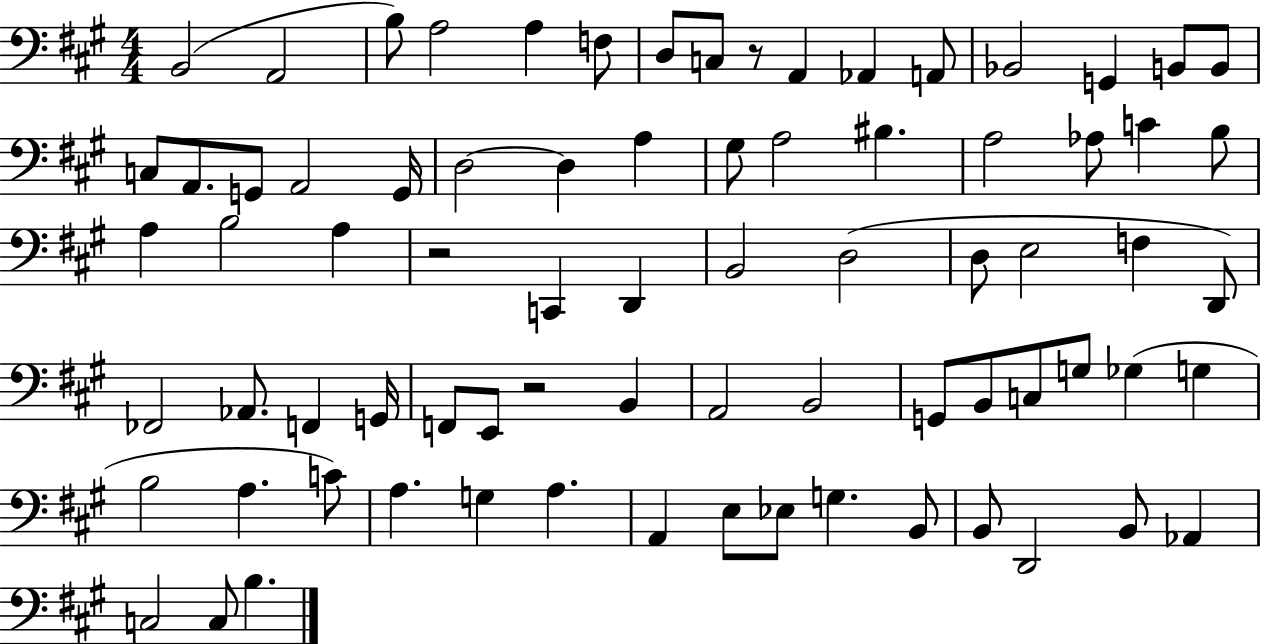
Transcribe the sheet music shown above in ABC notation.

X:1
T:
M:4/4
L:1/8
K:A clef=bass
(B,,4 A,,4 | B,) A,4 A,2 =F, | D, =C, z A,,2 _A,,2 =A,, | _B,,4 =G,,2 =B,, =B,, |
=C, A,,3/2 =G,, A,,4 =G,,/2 | D,4- D,2 A,2 | G, A,4 ^B,3 | A,4 _A, =C2 B, |
A,2 B,4 A,2 | z4 =C,,2 D,,2 | B,,4 (D,4 | D, E,4 =F,2 D,,) |
_F,,4 _A,,3/2 =F,,2 =G,,/2 | =F,, E,, z4 B,,2 | A,,4 B,,4 | =G,, B,, =C, =G, (_G,2 =G,2 |
B,4 A,3 =C) | A,3 =G,2 A,3 | A,,2 E, _E, =G,3 B,, | B,, D,,4 B,, _A,,2 |
=C,4 =C, B,3 |]